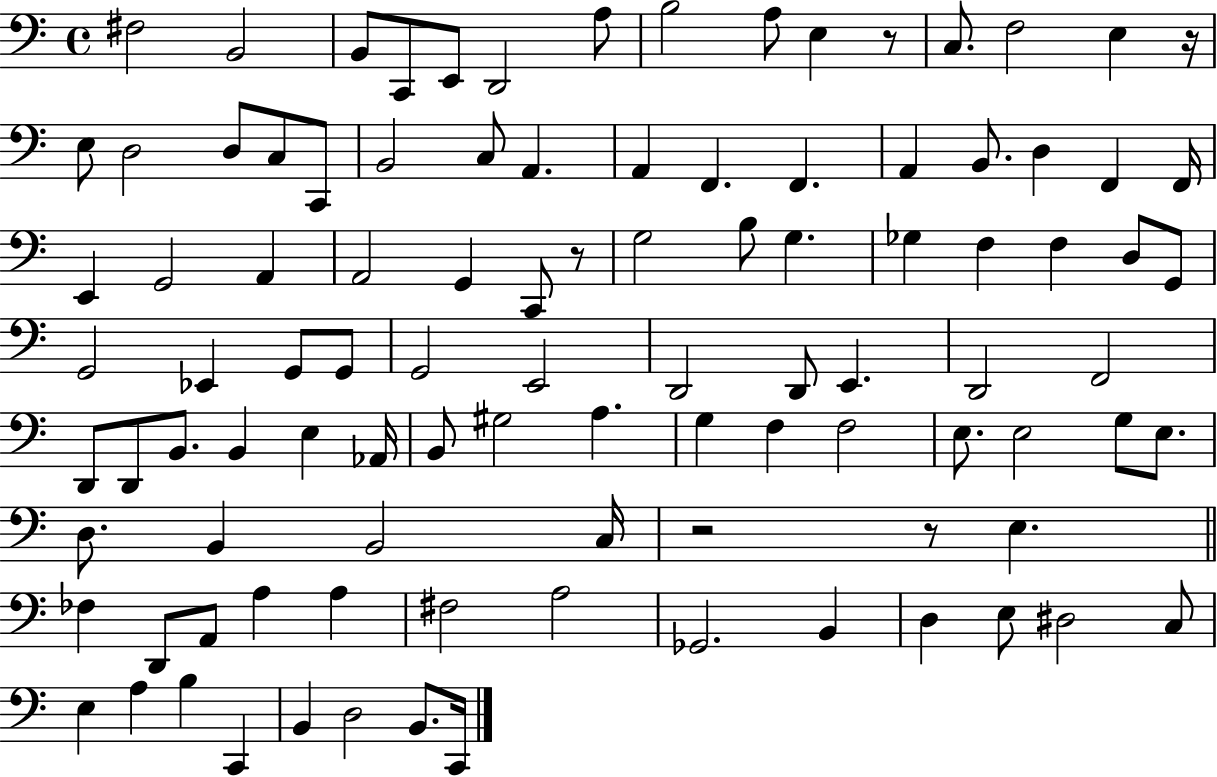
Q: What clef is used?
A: bass